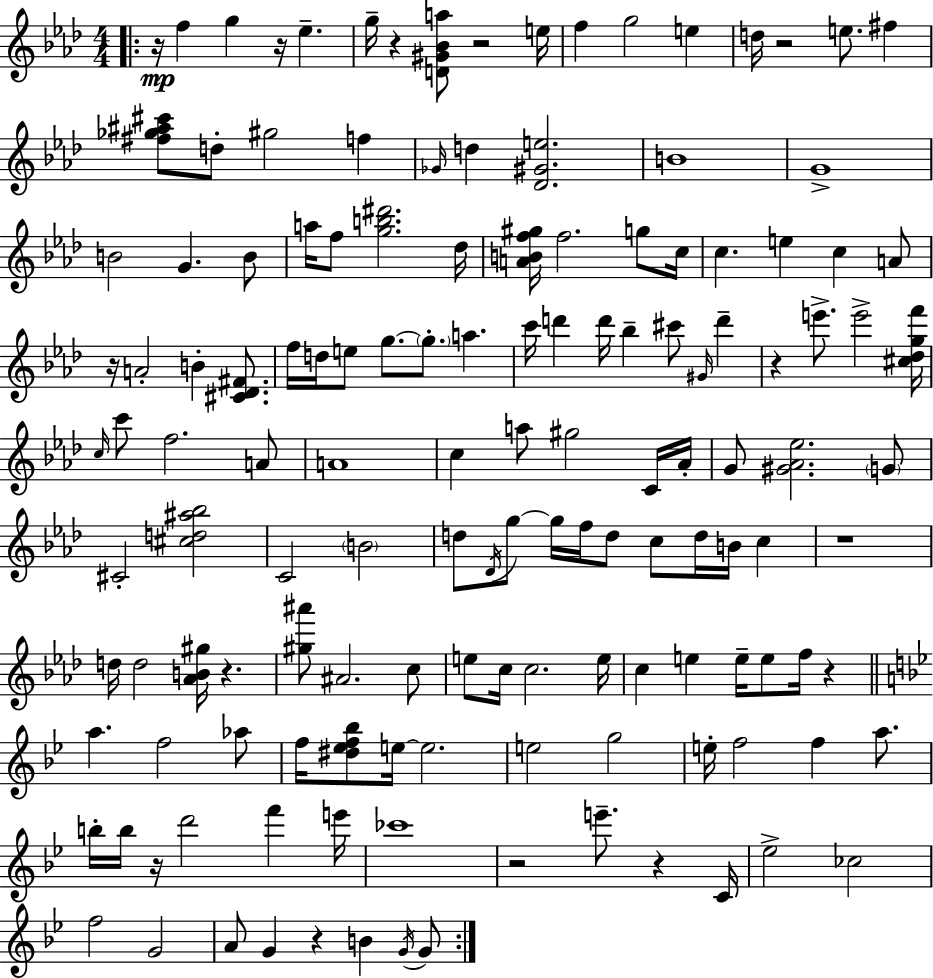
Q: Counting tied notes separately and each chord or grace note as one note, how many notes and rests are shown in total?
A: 141